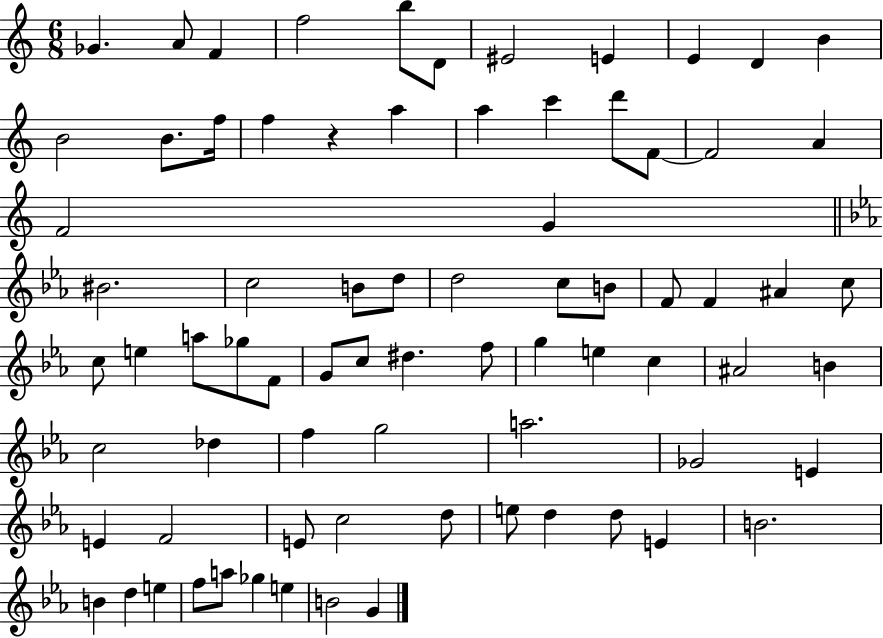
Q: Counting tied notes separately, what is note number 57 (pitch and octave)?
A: E4